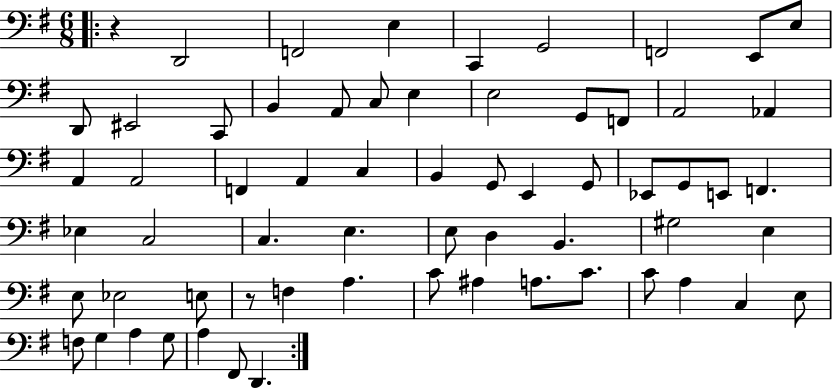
R/q D2/h F2/h E3/q C2/q G2/h F2/h E2/e E3/e D2/e E#2/h C2/e B2/q A2/e C3/e E3/q E3/h G2/e F2/e A2/h Ab2/q A2/q A2/h F2/q A2/q C3/q B2/q G2/e E2/q G2/e Eb2/e G2/e E2/e F2/q. Eb3/q C3/h C3/q. E3/q. E3/e D3/q B2/q. G#3/h E3/q E3/e Eb3/h E3/e R/e F3/q A3/q. C4/e A#3/q A3/e. C4/e. C4/e A3/q C3/q E3/e F3/e G3/q A3/q G3/e A3/q F#2/e D2/q.